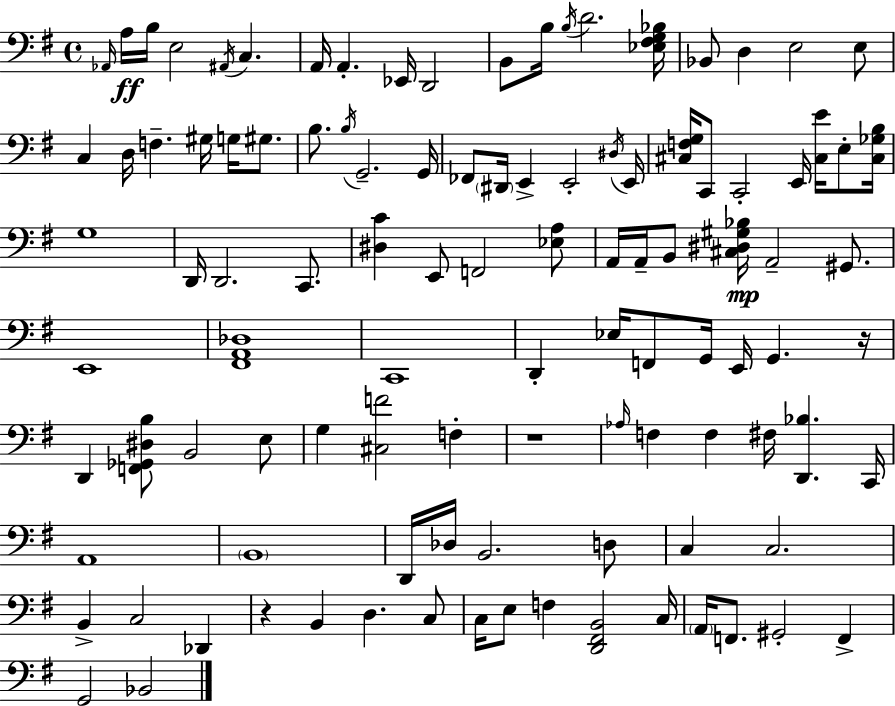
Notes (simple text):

{Ab2/s} A3/s B3/s E3/h {A#2/s} C3/q. A2/s A2/q. Eb2/s D2/h B2/e B3/s {B3/s} D4/h. [Eb3,F#3,G3,Bb3]/s Bb2/e D3/q E3/h E3/e C3/q D3/s F3/q. G#3/s G3/s G#3/e. B3/e. {B3/s} G2/h. G2/s Fb2/e D#2/s E2/q E2/h {D#3/s} E2/s [C#3,F3,G3]/s C2/e C2/h E2/s [C#3,E4]/s E3/e [C#3,Gb3,B3]/s G3/w D2/s D2/h. C2/e. [D#3,C4]/q E2/e F2/h [Eb3,A3]/e A2/s A2/s B2/e [C#3,D#3,G#3,Bb3]/s A2/h G#2/e. E2/w [F#2,A2,Db3]/w C2/w D2/q Eb3/s F2/e G2/s E2/s G2/q. R/s D2/q [F2,Gb2,D#3,B3]/e B2/h E3/e G3/q [C#3,F4]/h F3/q R/w {Ab3/s} F3/q F3/q F#3/s [D2,Bb3]/q. C2/s A2/w B2/w D2/s Db3/s B2/h. D3/e C3/q C3/h. B2/q C3/h Db2/q R/q B2/q D3/q. C3/e C3/s E3/e F3/q [D2,F#2,B2]/h C3/s A2/s F2/e. G#2/h F2/q G2/h Bb2/h